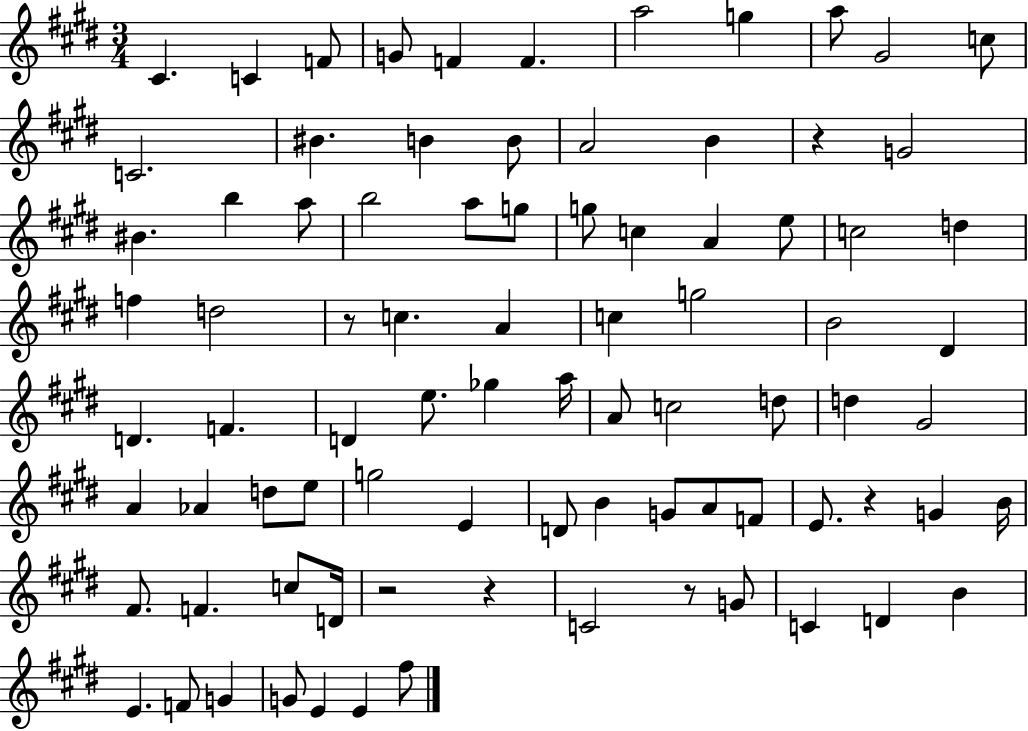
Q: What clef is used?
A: treble